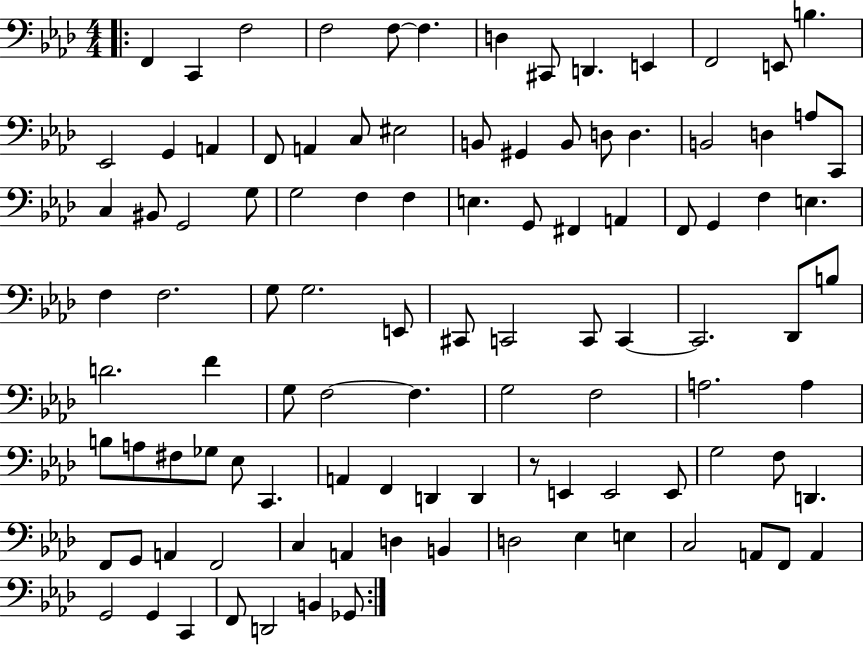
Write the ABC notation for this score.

X:1
T:
M:4/4
L:1/8
K:Ab clef=bass
|: F,,2 C,,2 F,4 | F,4 F,- F,3 | =D,2 ^C,, =D,,3 =E,,2 | F,,4 =E,, =B,3 |
E,,4 G,,2 =A,,2 | F,, =A,,2 C, ^E,4 | =B,, ^G,,2 =B,, =D, =D,3 | =B,,4 =D,2 =A, C,, |
C,2 ^B,, G,,4 G, | G,4 F,2 F,2 | =E,3 G,, ^F,,2 =A,,2 | F,, G,,2 F,2 =E,3 |
F,2 F,6 | G, G,6 =E,, | ^C,, =C,,4 =C,, =C,,2- | C,,6 D,, =B, |
=D6 F2 | G, F,4- F,3 | G,4 F,4 | =A,6 =A,2 |
=B, =A, ^F, _G, E, C,,3 | =A,,2 F,,2 =D,,2 =D,,2 | z =E,,2 =E,,4 =E,, | G,4 F, =D,,3 |
F,, G,, =A,,2 F,,4 | C,2 =A,,2 =D,2 =B,,2 | =D,4 E,2 =E,2 | C,4 =A,, F,, =A,,2 |
G,,4 G,,2 C,,2 | F,, =D,,4 =B,,2 _G,, :|